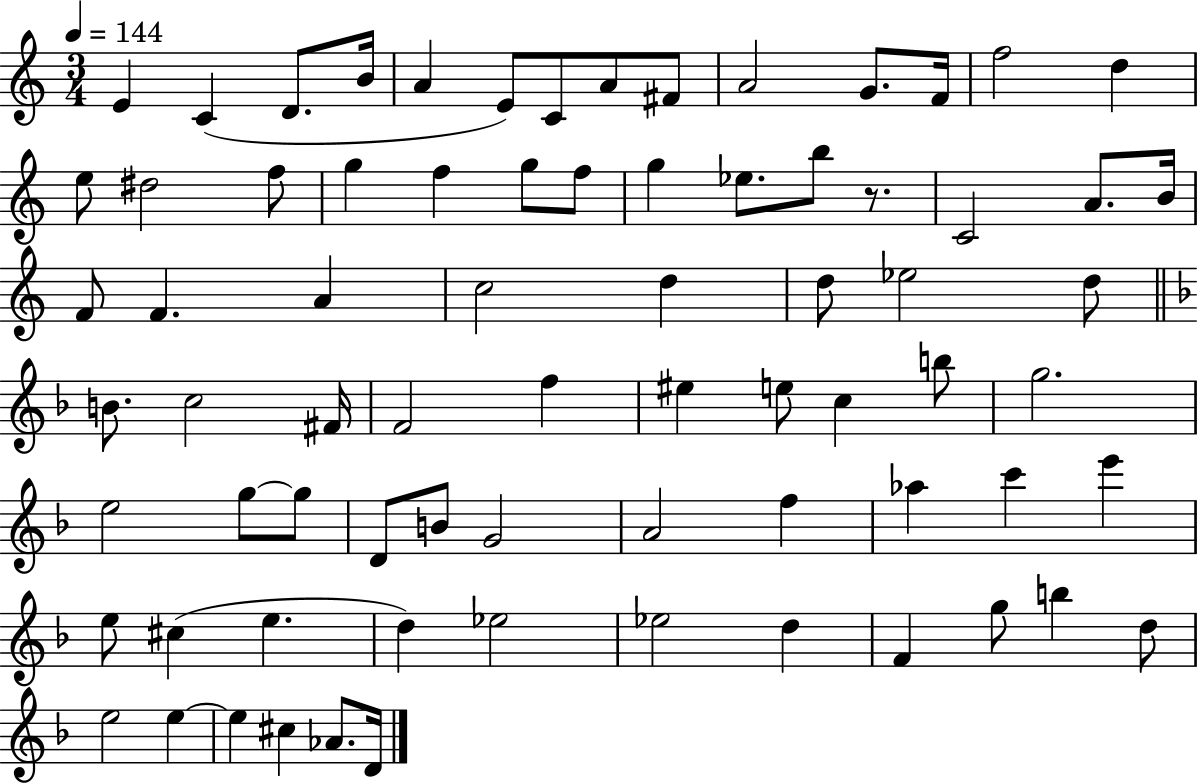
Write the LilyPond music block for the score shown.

{
  \clef treble
  \numericTimeSignature
  \time 3/4
  \key c \major
  \tempo 4 = 144
  e'4 c'4( d'8. b'16 | a'4 e'8) c'8 a'8 fis'8 | a'2 g'8. f'16 | f''2 d''4 | \break e''8 dis''2 f''8 | g''4 f''4 g''8 f''8 | g''4 ees''8. b''8 r8. | c'2 a'8. b'16 | \break f'8 f'4. a'4 | c''2 d''4 | d''8 ees''2 d''8 | \bar "||" \break \key d \minor b'8. c''2 fis'16 | f'2 f''4 | eis''4 e''8 c''4 b''8 | g''2. | \break e''2 g''8~ g''8 | d'8 b'8 g'2 | a'2 f''4 | aes''4 c'''4 e'''4 | \break e''8 cis''4( e''4. | d''4) ees''2 | ees''2 d''4 | f'4 g''8 b''4 d''8 | \break e''2 e''4~ | e''4 cis''4 aes'8. d'16 | \bar "|."
}